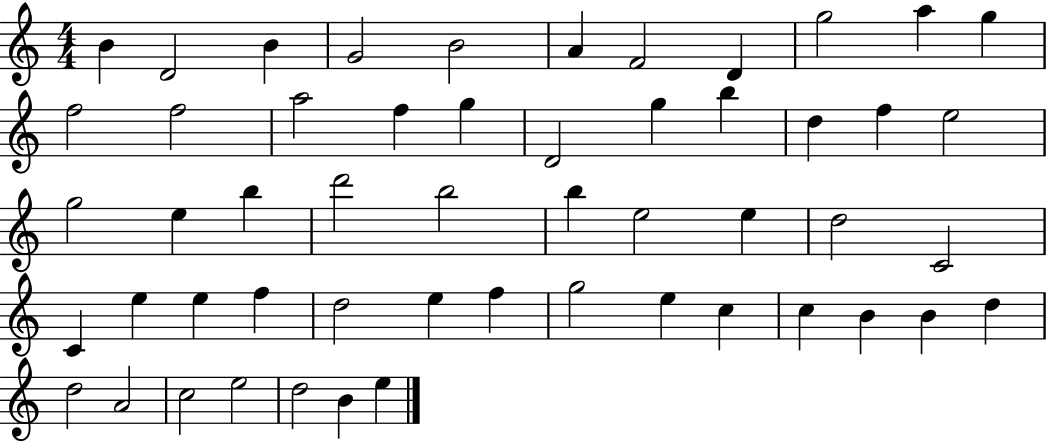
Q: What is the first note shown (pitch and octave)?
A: B4